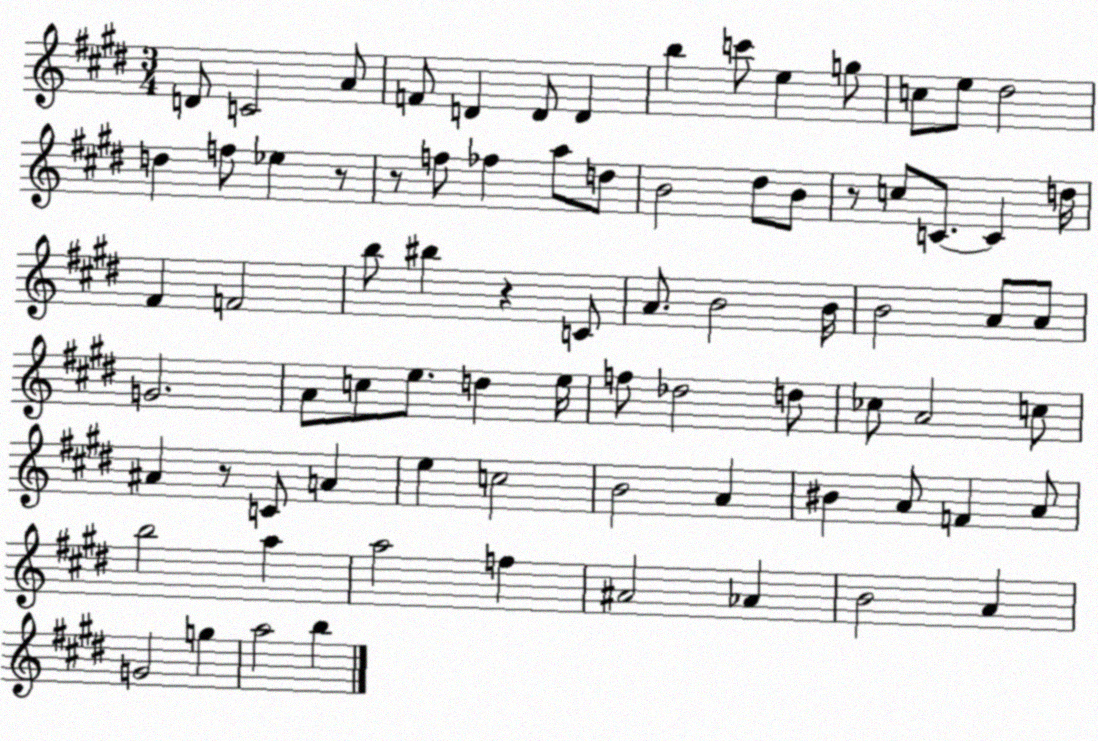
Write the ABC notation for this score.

X:1
T:
M:3/4
L:1/8
K:E
=D =C4 A | =F =D2 =D =D2 | b2 =c' e2 =g | =c e d4 |
=d2 =f _e2 z | z =f _f2 a =d | B4 d B | z =c =C3/2- =C2 =d/2 |
F2 =F4 | b ^b2 z2 =C | A3/2 B4 B/2 | B4 A A |
=G6 | A =c e3/2 =d2 e/2 | =f _d4 =d | _c A4 =c |
^A2 z =C =A2 | e2 =c4 | B4 A2 | ^B2 A =F2 A |
b4 a2 | a4 =f2 | ^A4 _A2 | B4 A2 |
=G4 =g2 | a4 b2 |]